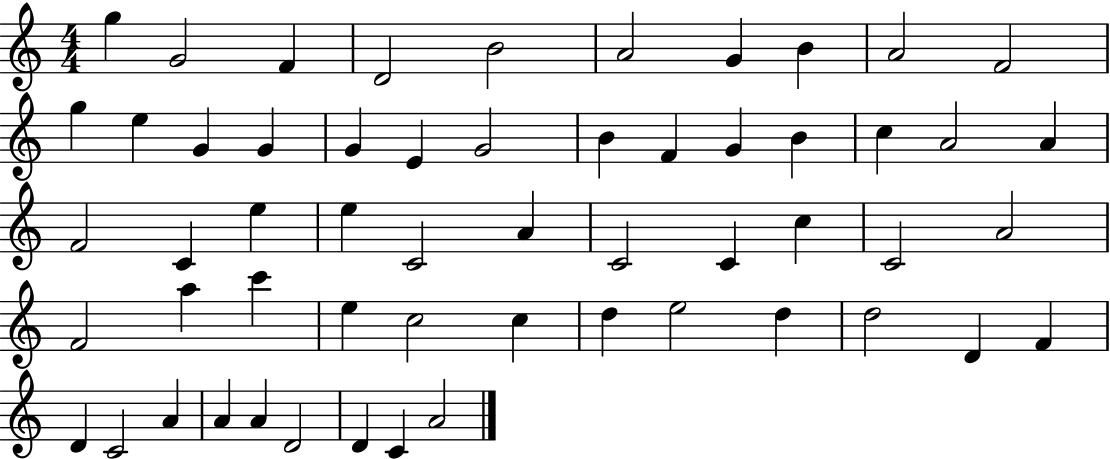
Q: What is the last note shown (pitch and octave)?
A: A4